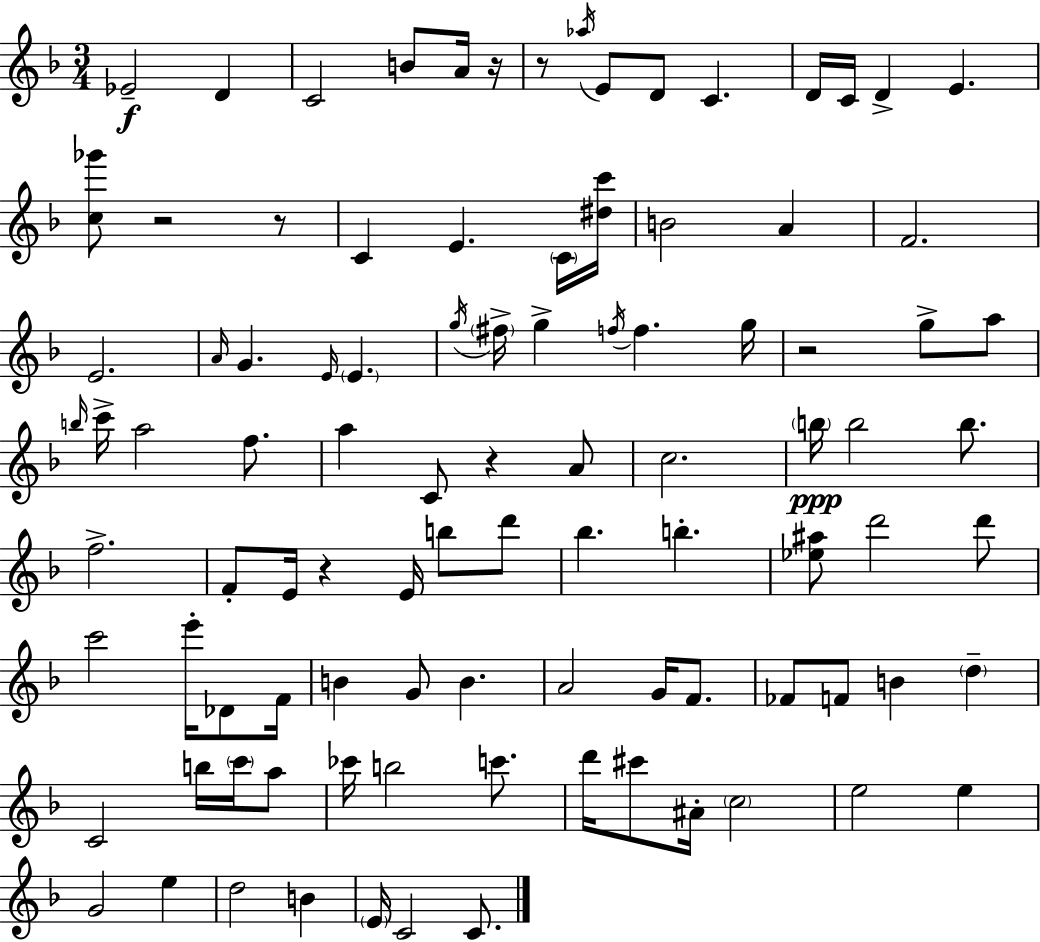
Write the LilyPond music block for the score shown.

{
  \clef treble
  \numericTimeSignature
  \time 3/4
  \key f \major
  ees'2--\f d'4 | c'2 b'8 a'16 r16 | r8 \acciaccatura { aes''16 } e'8 d'8 c'4. | d'16 c'16 d'4-> e'4. | \break <c'' ges'''>8 r2 r8 | c'4 e'4. \parenthesize c'16 <dis'' c'''>16 | b'2 a'4 | f'2. | \break e'2. | \grace { a'16 } g'4. \grace { e'16 } \parenthesize e'4. | \acciaccatura { g''16 } \parenthesize fis''16-> g''4-> \acciaccatura { f''16 } f''4. g''16 | r2 g''8-> a''8 | \break \grace { b''16 } c'''16-> a''2 f''8. | a''4 c'8 r4 a'8 | c''2. | \parenthesize b''16\ppp b''2 b''8. | \break f''2.-> | f'8-. e'16 r4 e'16 b''8 d'''8 | bes''4. b''4.-. | <ees'' ais''>8 d'''2 d'''8 | \break c'''2 e'''16-. des'8 f'16 | b'4 g'8 b'4. | a'2 g'16 f'8. | fes'8 f'8 b'4 \parenthesize d''4-- | \break c'2 b''16 \parenthesize c'''16 a''8 | ces'''16 b''2 c'''8. | d'''16 cis'''8 ais'16-. \parenthesize c''2 | e''2 e''4 | \break g'2 e''4 | d''2 b'4 | \parenthesize e'16 c'2 c'8. | \bar "|."
}